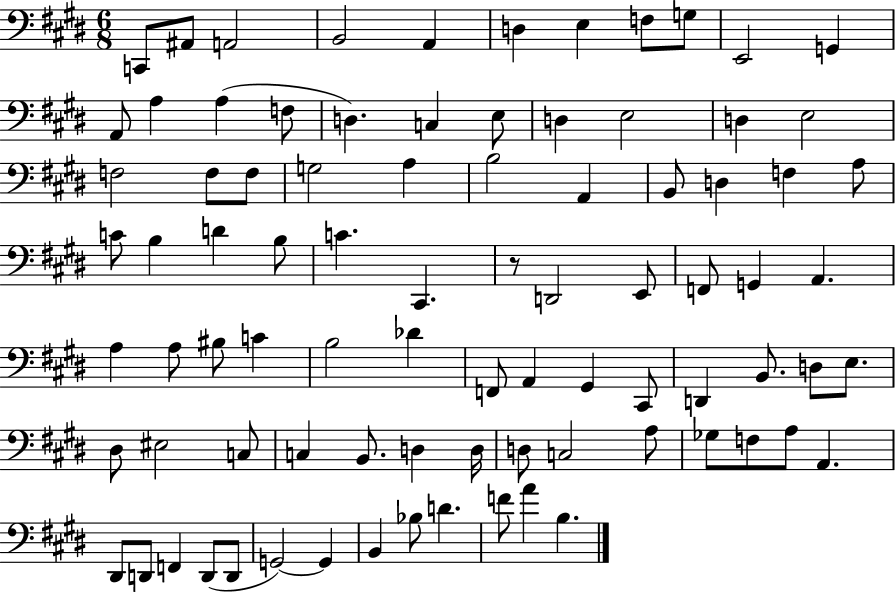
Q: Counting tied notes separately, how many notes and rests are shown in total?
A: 86